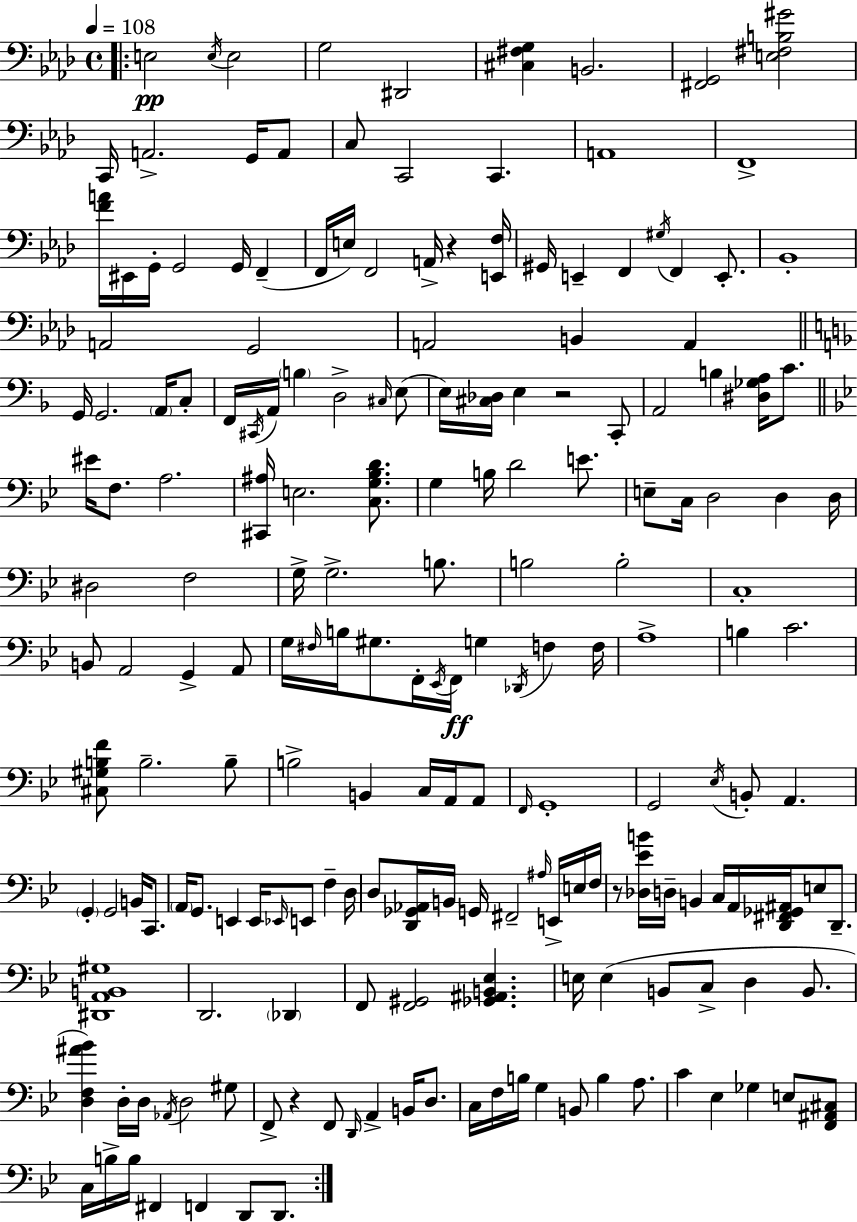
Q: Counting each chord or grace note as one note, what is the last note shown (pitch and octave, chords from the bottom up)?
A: D2